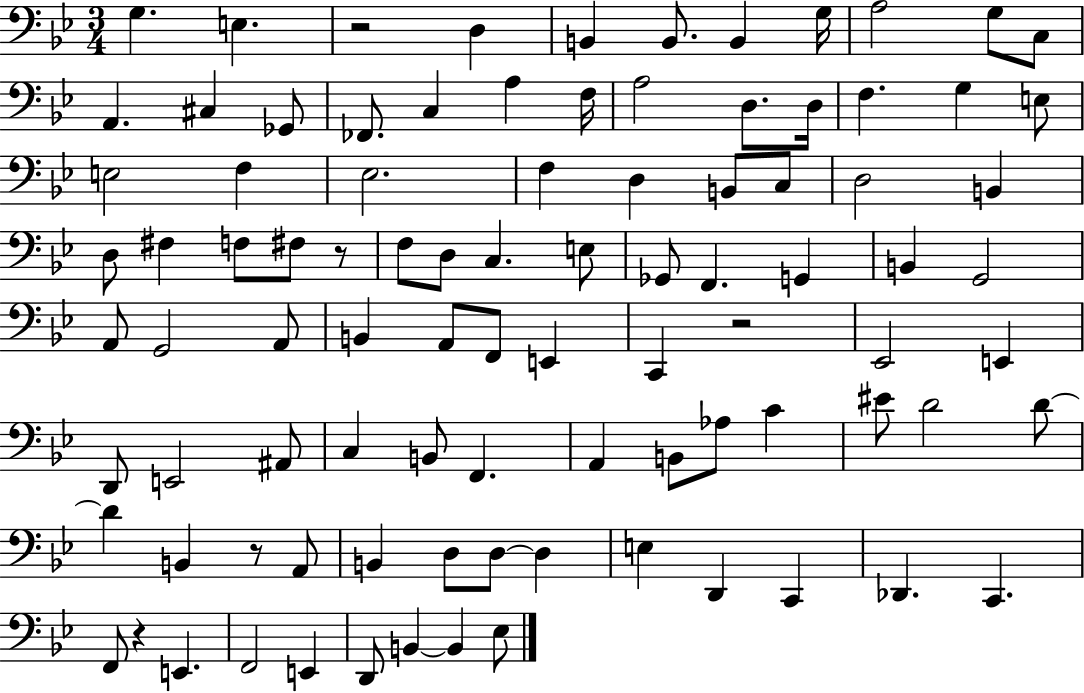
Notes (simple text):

G3/q. E3/q. R/h D3/q B2/q B2/e. B2/q G3/s A3/h G3/e C3/e A2/q. C#3/q Gb2/e Fb2/e. C3/q A3/q F3/s A3/h D3/e. D3/s F3/q. G3/q E3/e E3/h F3/q Eb3/h. F3/q D3/q B2/e C3/e D3/h B2/q D3/e F#3/q F3/e F#3/e R/e F3/e D3/e C3/q. E3/e Gb2/e F2/q. G2/q B2/q G2/h A2/e G2/h A2/e B2/q A2/e F2/e E2/q C2/q R/h Eb2/h E2/q D2/e E2/h A#2/e C3/q B2/e F2/q. A2/q B2/e Ab3/e C4/q E#4/e D4/h D4/e D4/q B2/q R/e A2/e B2/q D3/e D3/e D3/q E3/q D2/q C2/q Db2/q. C2/q. F2/e R/q E2/q. F2/h E2/q D2/e B2/q B2/q Eb3/e